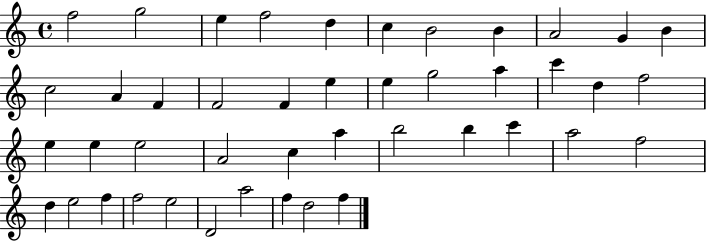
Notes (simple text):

F5/h G5/h E5/q F5/h D5/q C5/q B4/h B4/q A4/h G4/q B4/q C5/h A4/q F4/q F4/h F4/q E5/q E5/q G5/h A5/q C6/q D5/q F5/h E5/q E5/q E5/h A4/h C5/q A5/q B5/h B5/q C6/q A5/h F5/h D5/q E5/h F5/q F5/h E5/h D4/h A5/h F5/q D5/h F5/q